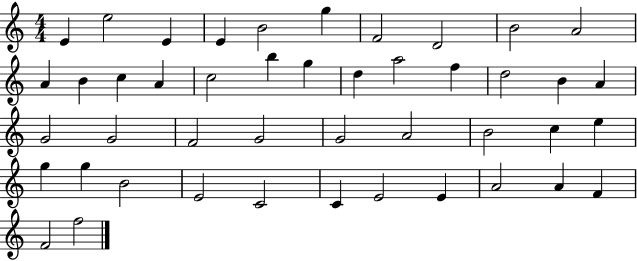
E4/q E5/h E4/q E4/q B4/h G5/q F4/h D4/h B4/h A4/h A4/q B4/q C5/q A4/q C5/h B5/q G5/q D5/q A5/h F5/q D5/h B4/q A4/q G4/h G4/h F4/h G4/h G4/h A4/h B4/h C5/q E5/q G5/q G5/q B4/h E4/h C4/h C4/q E4/h E4/q A4/h A4/q F4/q F4/h F5/h